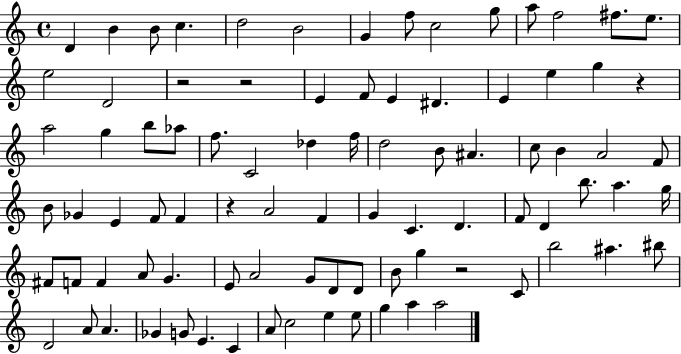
{
  \clef treble
  \time 4/4
  \defaultTimeSignature
  \key c \major
  d'4 b'4 b'8 c''4. | d''2 b'2 | g'4 f''8 c''2 g''8 | a''8 f''2 fis''8. e''8. | \break e''2 d'2 | r2 r2 | e'4 f'8 e'4 dis'4. | e'4 e''4 g''4 r4 | \break a''2 g''4 b''8 aes''8 | f''8. c'2 des''4 f''16 | d''2 b'8 ais'4. | c''8 b'4 a'2 f'8 | \break b'8 ges'4 e'4 f'8 f'4 | r4 a'2 f'4 | g'4 c'4. d'4. | f'8 d'4 b''8. a''4. g''16 | \break fis'8 f'8 f'4 a'8 g'4. | e'8 a'2 g'8 d'8 d'8 | b'8 g''4 r2 c'8 | b''2 ais''4. bis''8 | \break d'2 a'8 a'4. | ges'4 g'8 e'4. c'4 | a'8 c''2 e''4 e''8 | g''4 a''4 a''2 | \break \bar "|."
}